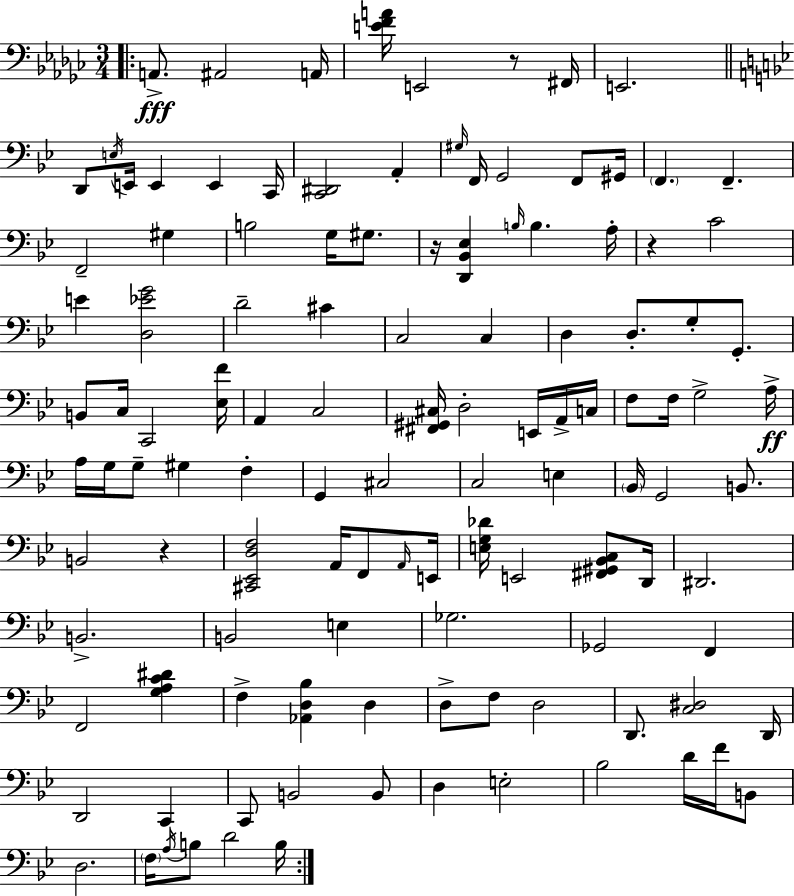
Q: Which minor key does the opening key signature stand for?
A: Eb minor